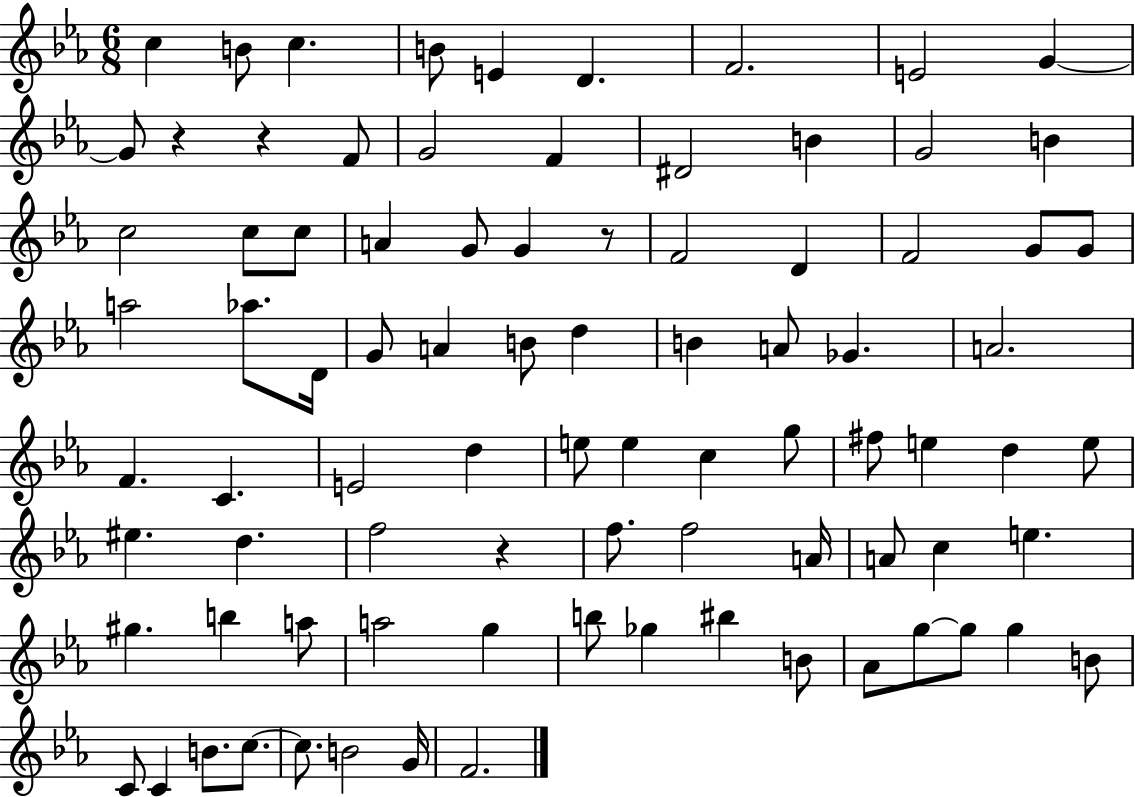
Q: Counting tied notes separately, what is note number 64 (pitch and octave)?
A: A5